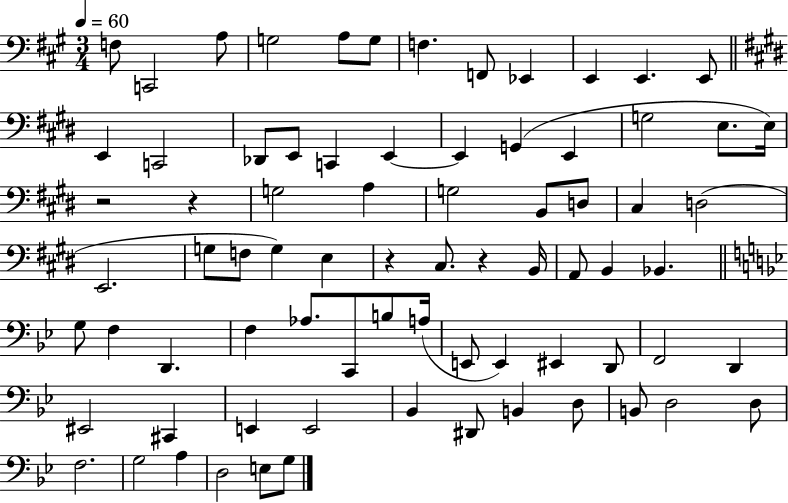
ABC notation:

X:1
T:
M:3/4
L:1/8
Q:1/4=60
K:A clef=bass
=F, =C,,4 A, | =G,4 A, =G, | =F,3 =F,, _E,,2 | E,,2 E,,3 E,, ||
K:E clef=bass
E,,2 =C,,4 | _D,, E,, =C,,2 E,,2- | E,,2 (=G,,2 E,,2 | =G,4 E,3/2 E,/2) |
z4 z2 | =G,4 A,2 | =G,4 B,, =D, | C,2 (=D,4 |
E,,6 | =G, =F, =G,2) E,2 | z2 C,3/2 z2 B,,/2 | A,, B,,2 _B,,3 ||
K:Bb clef=bass
G, F,2 D,,3 | F,2 _A,3/2 C,, =B, (=A,/2 | =E,, =E,,2) ^E,,2 D,, | F,,4 D,,2 |
^E,,4 ^C,,2 | =E,,2 =E,,4 | B,,2 ^D,, =B,,2 =D, | =B,, D,4 D, |
F,6 | G,4 A,2 | D,4 =E, G, |]